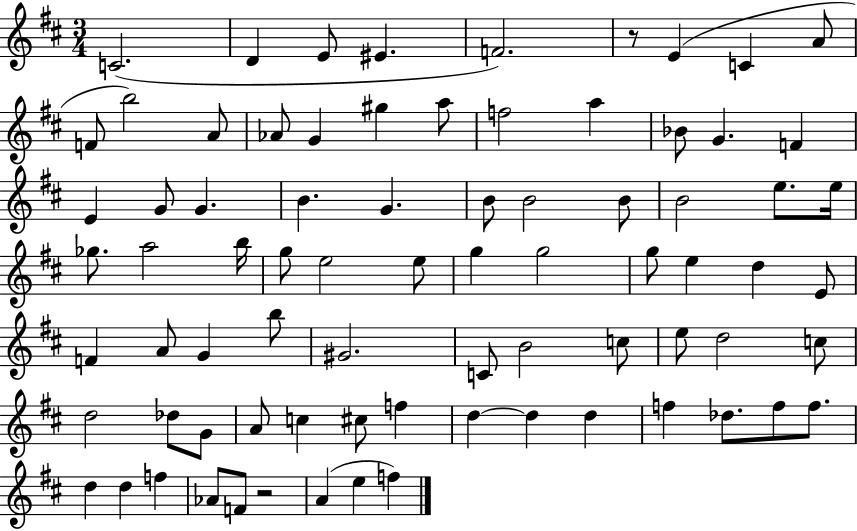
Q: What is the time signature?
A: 3/4